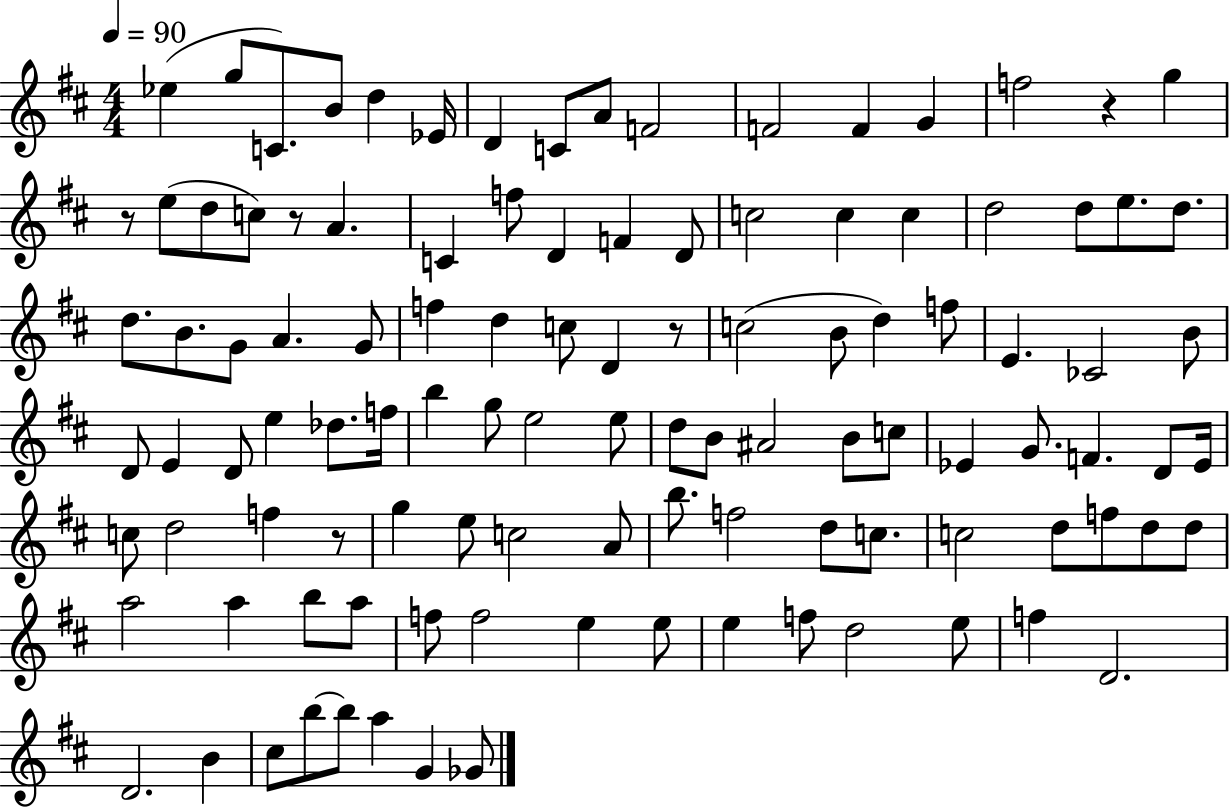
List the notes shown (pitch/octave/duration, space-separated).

Eb5/q G5/e C4/e. B4/e D5/q Eb4/s D4/q C4/e A4/e F4/h F4/h F4/q G4/q F5/h R/q G5/q R/e E5/e D5/e C5/e R/e A4/q. C4/q F5/e D4/q F4/q D4/e C5/h C5/q C5/q D5/h D5/e E5/e. D5/e. D5/e. B4/e. G4/e A4/q. G4/e F5/q D5/q C5/e D4/q R/e C5/h B4/e D5/q F5/e E4/q. Cb4/h B4/e D4/e E4/q D4/e E5/q Db5/e. F5/s B5/q G5/e E5/h E5/e D5/e B4/e A#4/h B4/e C5/e Eb4/q G4/e. F4/q. D4/e Eb4/s C5/e D5/h F5/q R/e G5/q E5/e C5/h A4/e B5/e. F5/h D5/e C5/e. C5/h D5/e F5/e D5/e D5/e A5/h A5/q B5/e A5/e F5/e F5/h E5/q E5/e E5/q F5/e D5/h E5/e F5/q D4/h. D4/h. B4/q C#5/e B5/e B5/e A5/q G4/q Gb4/e